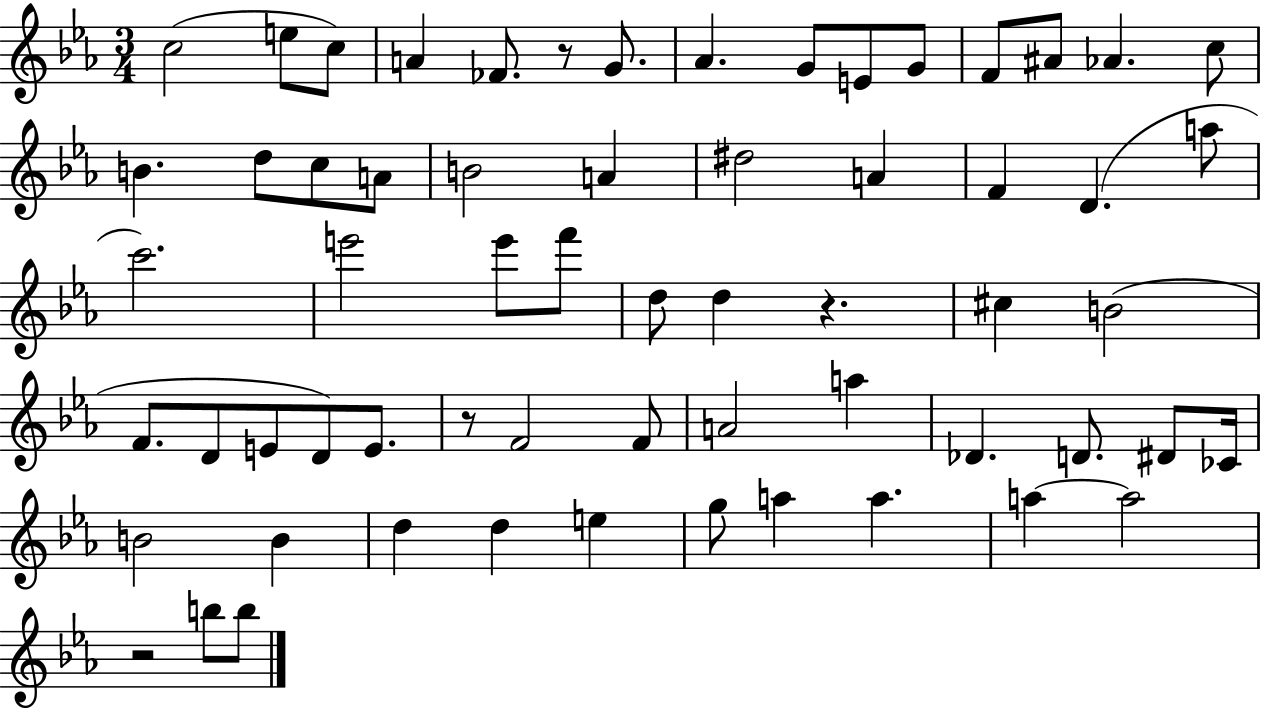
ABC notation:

X:1
T:
M:3/4
L:1/8
K:Eb
(c4 =e c) | =A2 _F3/2 z G3/2 | A3 G =E G | F ^A _A3 c |
=B3 d c =A | =B4 =A2 | ^d4 =A2 | F2 (D3 =a |
c'6) | =e'4 =e' f' | d d2 z3 | ^c2 (=B4 |
F3/2 D =E D) =E3/2 | z F4 F | =A4 =a2 | _D3 =D3/2 ^D _C/2 |
=B4 =B2 | d2 d2 =e2 | g =a2 =a3 | =a2- =a4 |
z4 =b =b |]